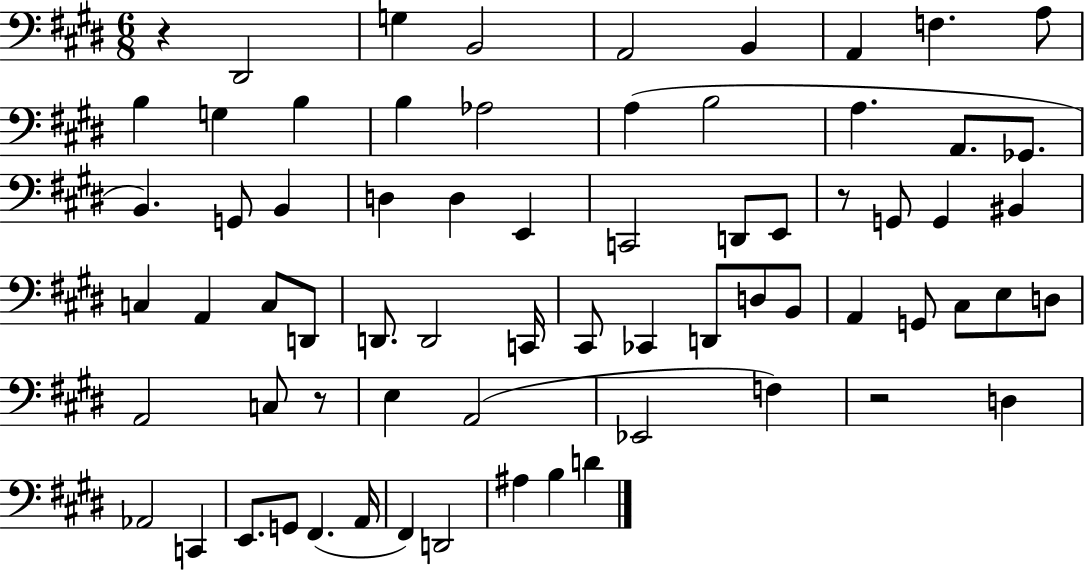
X:1
T:
M:6/8
L:1/8
K:E clef=bass
z2 D,,4 | =G,2 B,,4 | A,,4 B,,2 | A,,2 =F,3 A, |
B,2 =G,2 B,2 | B,2 _A,4 | (A,2 B,4 | A,3 A,,3/2 _G,,3/2 |
B,,3) =G,, B,,2 | =D,2 =D,2 E,,2 | =C,,4 =D,, E,, | z =G,, =G,,2 ^B,,2 |
=C,2 A,,2 =C, =D,, | =D,,3/2 =D,,4 =C,,/2 | C,, _C,,2 =D,, =D, B,, | A,,2 =G,, C, E, =D, |
A,,4 =C, z | E,2 (A,,4 | _E,,4 =F,2) | z4 =D,2 |
_A,,4 =C,,2 | E,,3/2 =G,, (F,,3 A,,/2 | F,,2) =D,,4 | ^A,2 B,2 =D2 |]